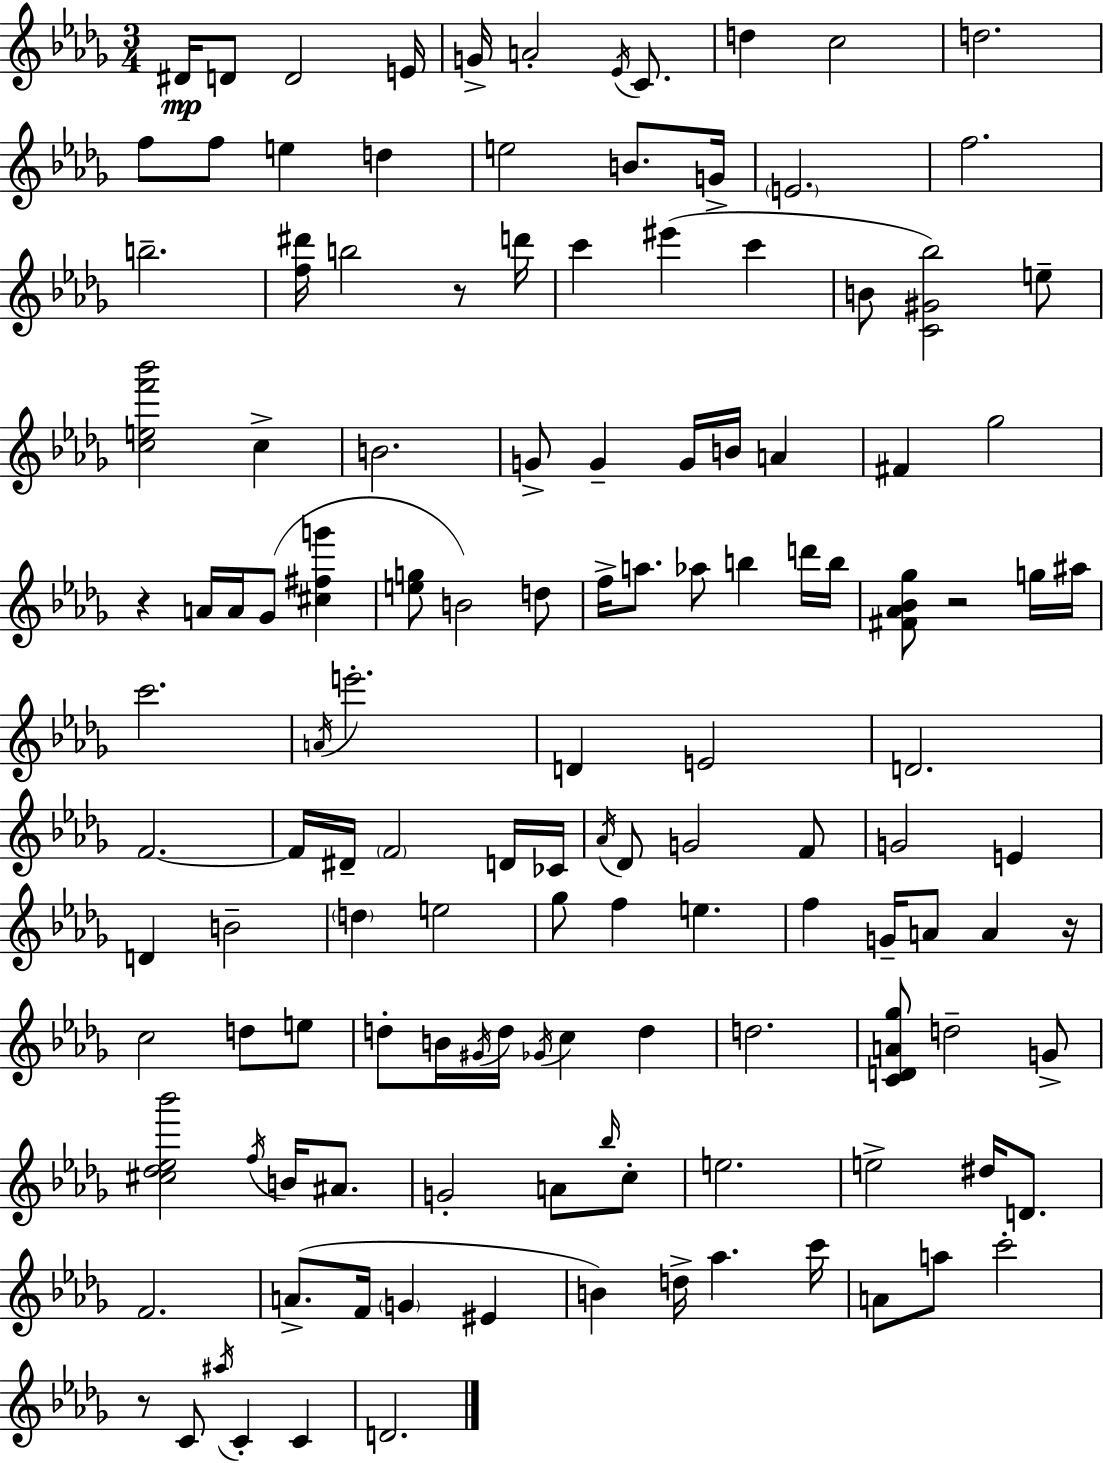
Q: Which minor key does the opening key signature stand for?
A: Bb minor